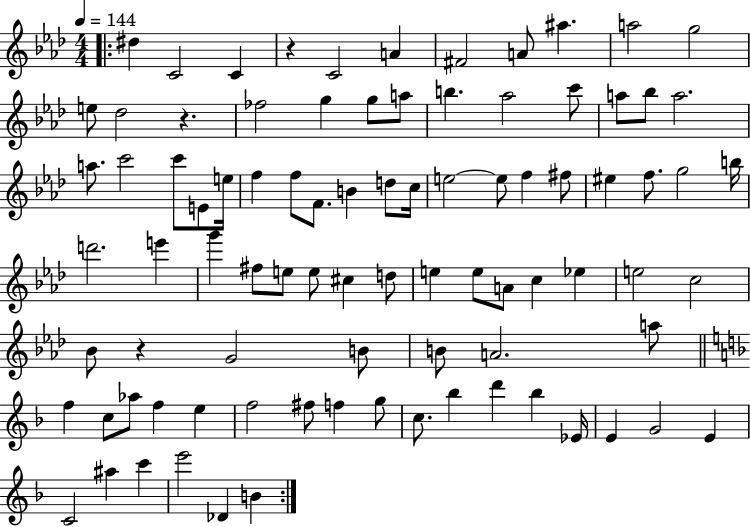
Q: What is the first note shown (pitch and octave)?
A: D#5